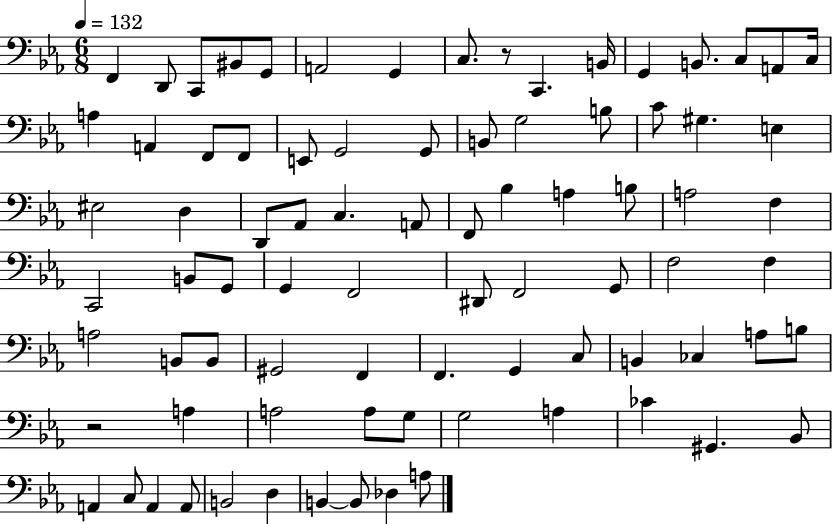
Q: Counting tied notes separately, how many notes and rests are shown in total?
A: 83